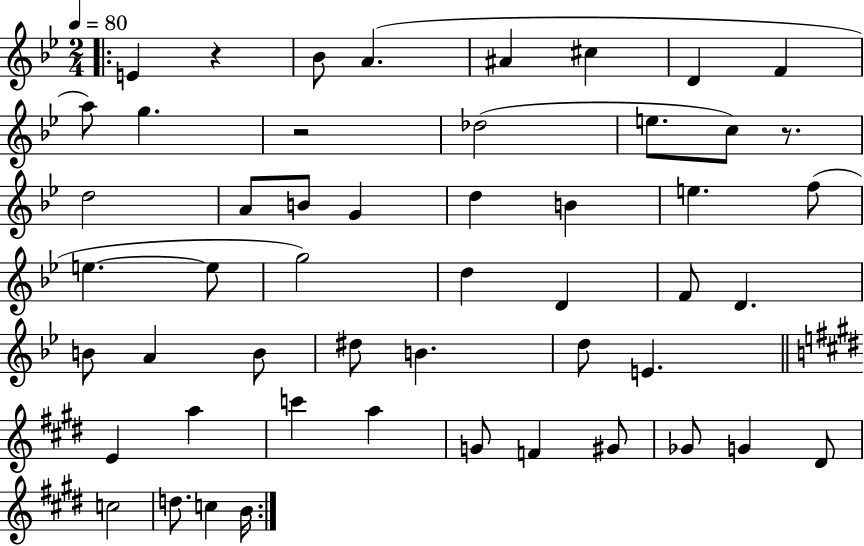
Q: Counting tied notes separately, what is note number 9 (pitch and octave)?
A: G5